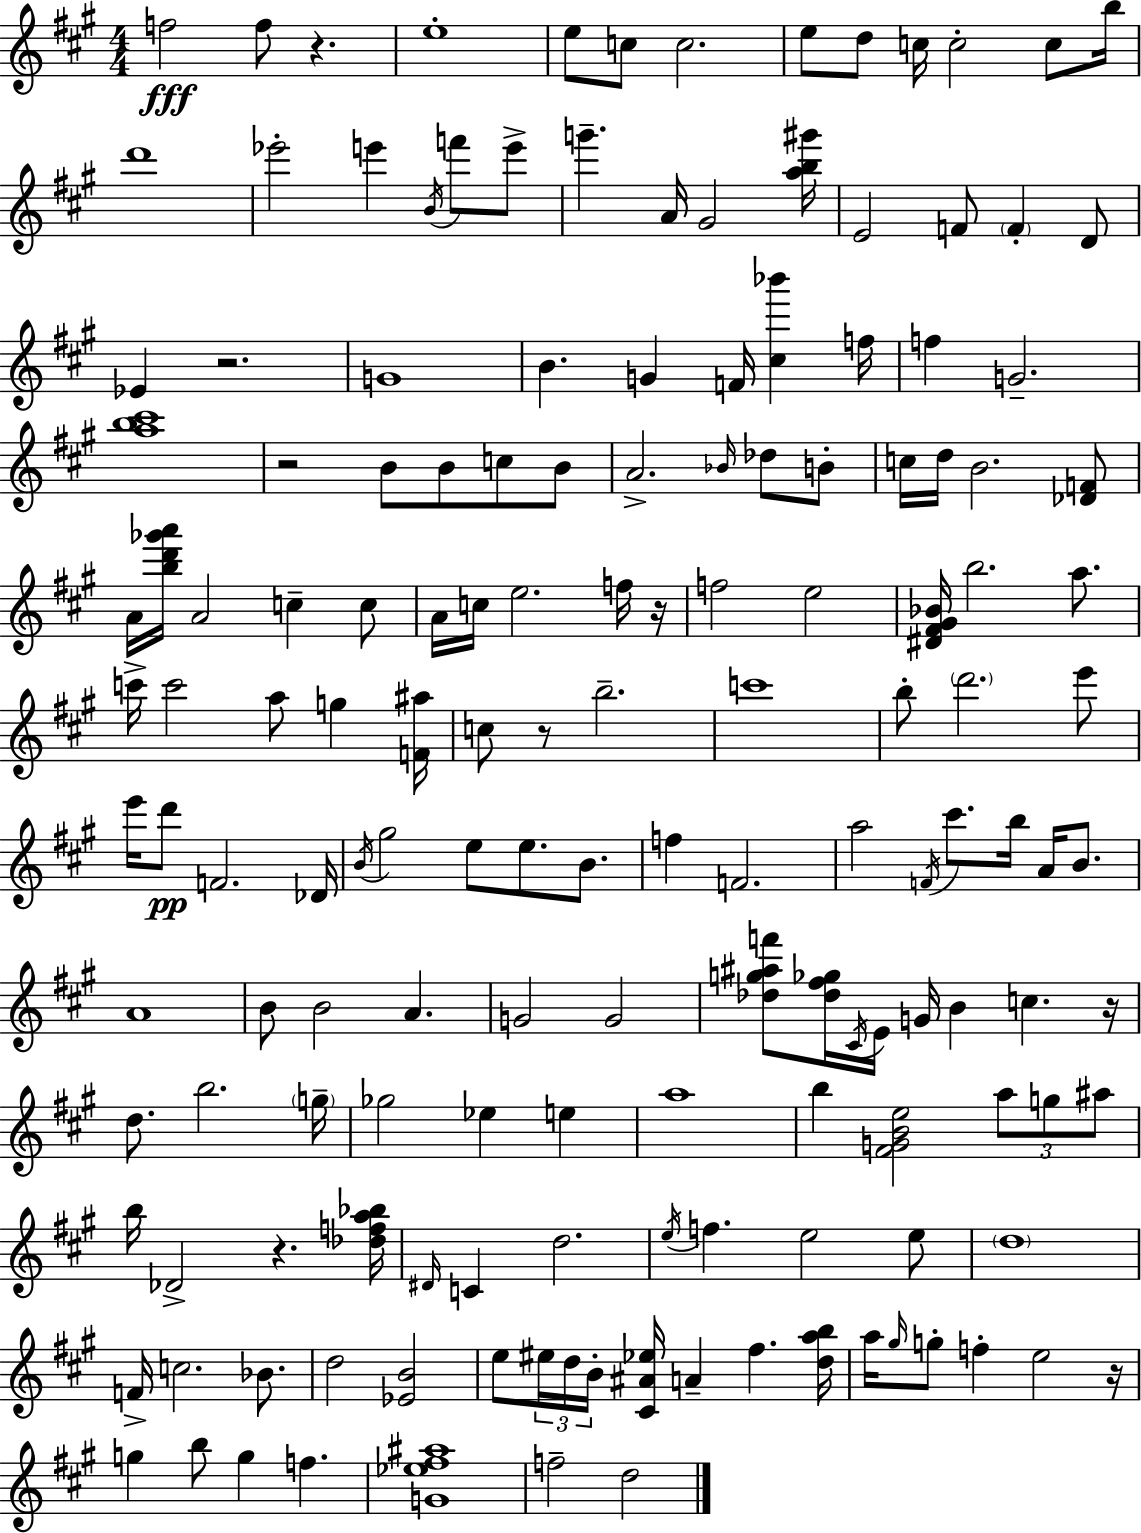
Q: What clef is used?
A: treble